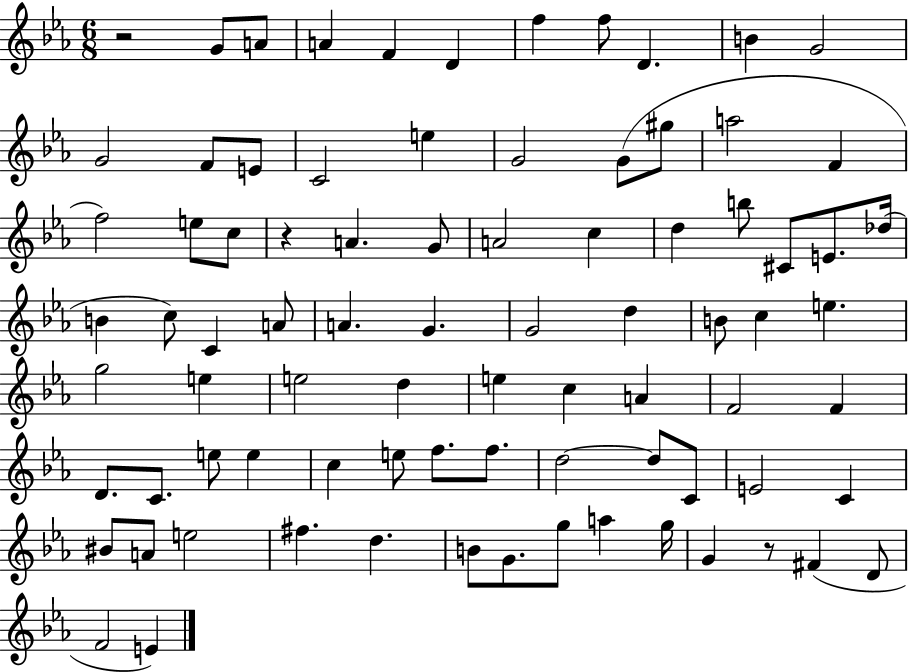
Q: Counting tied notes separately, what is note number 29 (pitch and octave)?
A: B5